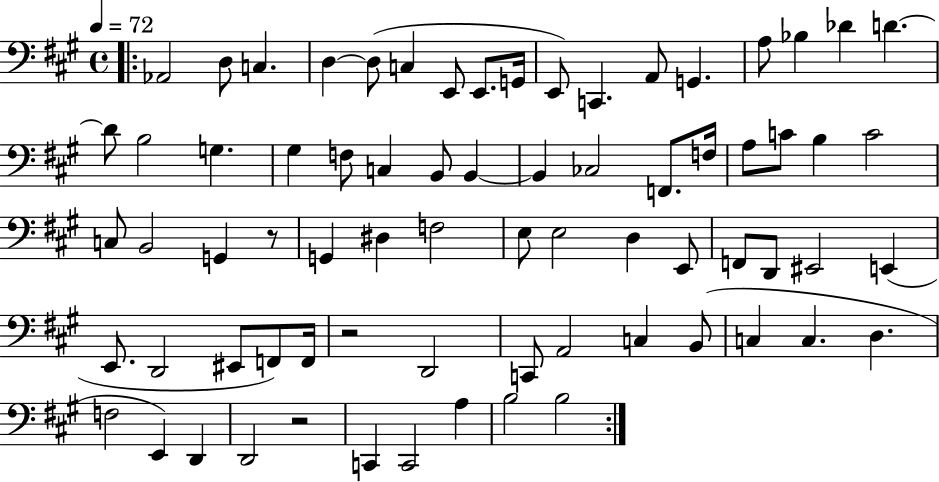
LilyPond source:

{
  \clef bass
  \time 4/4
  \defaultTimeSignature
  \key a \major
  \tempo 4 = 72
  \repeat volta 2 { \bar ".|:" aes,2 d8 c4. | d4~ d8( c4 e,8 e,8. g,16 | e,8) c,4. a,8 g,4. | a8 bes4 des'4 d'4.~ | \break d'8 b2 g4. | gis4 f8 c4 b,8 b,4~ | b,4 ces2 f,8. f16 | a8 c'8 b4 c'2 | \break c8 b,2 g,4 r8 | g,4 dis4 f2 | e8 e2 d4 e,8 | f,8 d,8 eis,2 e,4( | \break e,8. d,2 eis,8 f,8) f,16 | r2 d,2 | c,8 a,2 c4 b,8( | c4 c4. d4. | \break f2 e,4) d,4 | d,2 r2 | c,4 c,2 a4 | b2 b2 | \break }
}